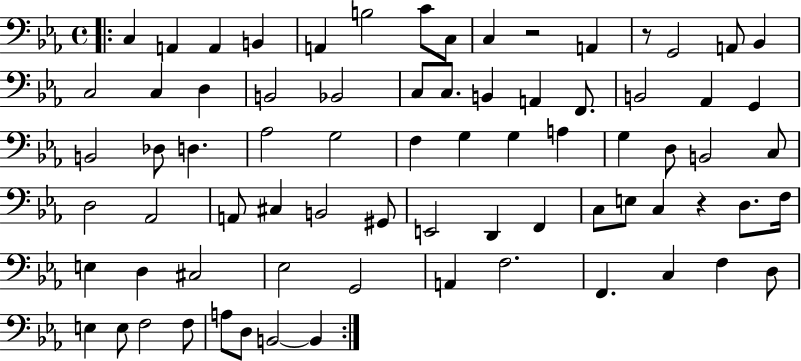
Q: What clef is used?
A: bass